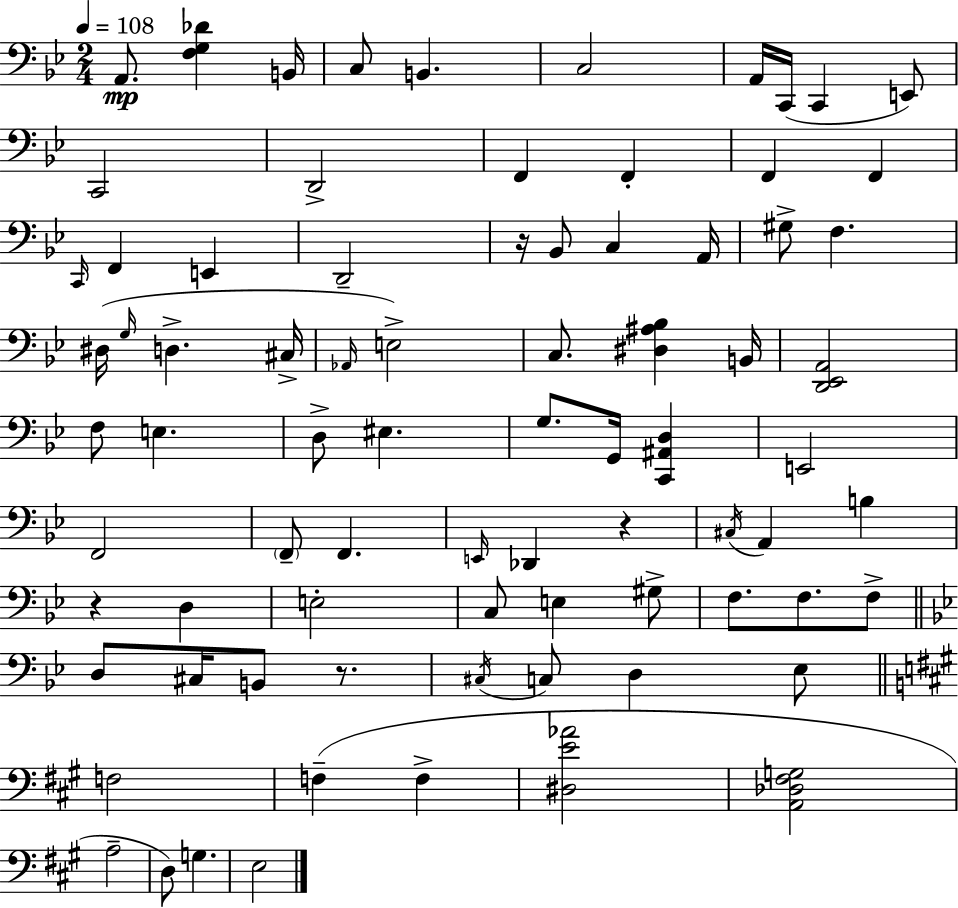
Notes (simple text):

A2/e. [F3,G3,Db4]/q B2/s C3/e B2/q. C3/h A2/s C2/s C2/q E2/e C2/h D2/h F2/q F2/q F2/q F2/q {C2/s} F2/q E2/q D2/h R/s Bb2/e C3/q A2/s G#3/e F3/q. D#3/s {G3/s} D3/q. C#3/s {Ab2/s} E3/h C3/e. [D#3,A#3,Bb3]/q B2/s [D2,Eb2,A2]/h F3/e E3/q. D3/e E#3/q. G3/e. G2/s [C2,A#2,D3]/q E2/h F2/h F2/e F2/q. {E2/s} Db2/q R/q {C#3/s} A2/q B3/q R/q D3/q E3/h C3/e E3/q G#3/e F3/e. F3/e. F3/e D3/e C#3/s B2/e R/e. {C#3/s} C3/e D3/q Eb3/e F3/h F3/q F3/q [D#3,E4,Ab4]/h [A2,Db3,F#3,G3]/h A3/h D3/e G3/q. E3/h